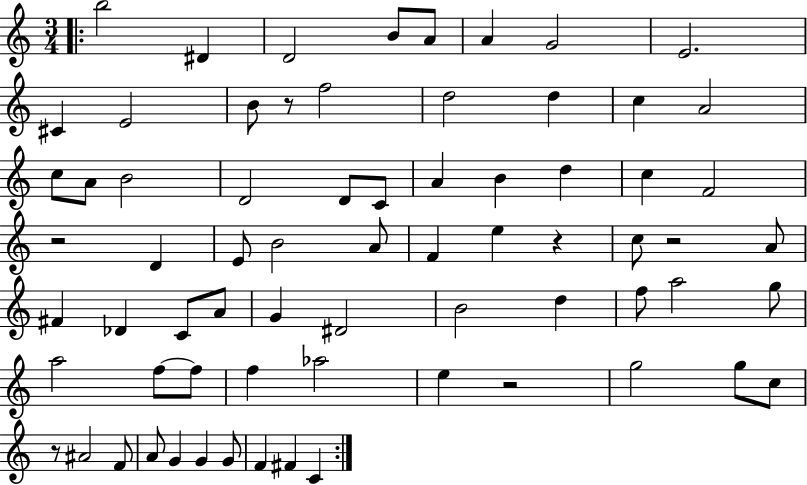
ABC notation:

X:1
T:
M:3/4
L:1/8
K:C
|: b4 ^D2 | D4 B A | A2 G4 | E6 |
^C2 E4 | B z f4 | d4 d2 | c2 A4 |
c A B4 | D4 D C | A2 B2 d2 | c2 F4 |
z4 D2 | E B4 A | F2 e2 z2 | c z4 A |
^F2 _D2 C A | G2 ^D4 | B4 d2 | f a4 g |
a4 f- f | f2 _a4 | e2 z4 | g4 g c |
z ^A4 F | A G2 G2 G | F2 ^F2 C2 :|